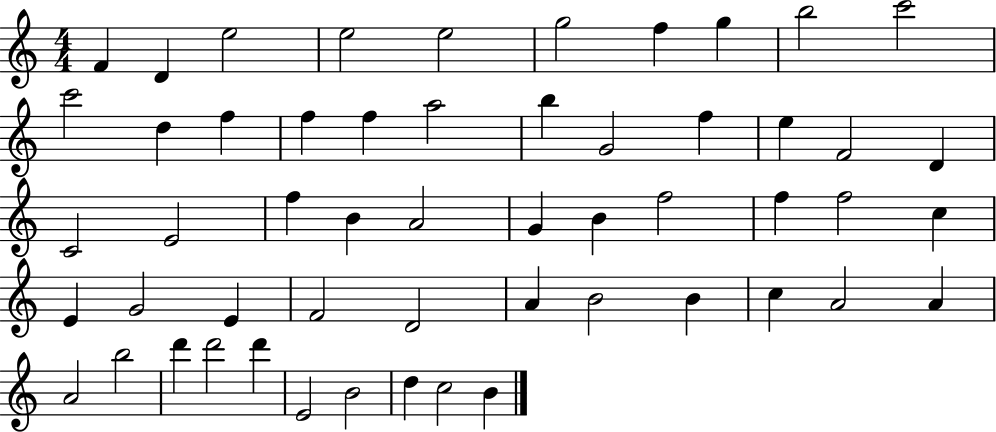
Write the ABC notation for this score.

X:1
T:
M:4/4
L:1/8
K:C
F2 D2 e4 | e4 e4 | g4 f2 g2 | b4 c'4 |
c'4 d2 f2 | f2 f2 a4 | b2 G4 f2 | e2 F4 D2 |
C4 E4 | f2 B2 A4 | G2 B2 f4 | f2 f4 c2 |
E2 G4 E2 | F4 D4 | A2 B4 B2 | c2 A4 A2 |
A4 b4 | d'2 d'4 d'2 | E4 B4 | d2 c4 B2 |]